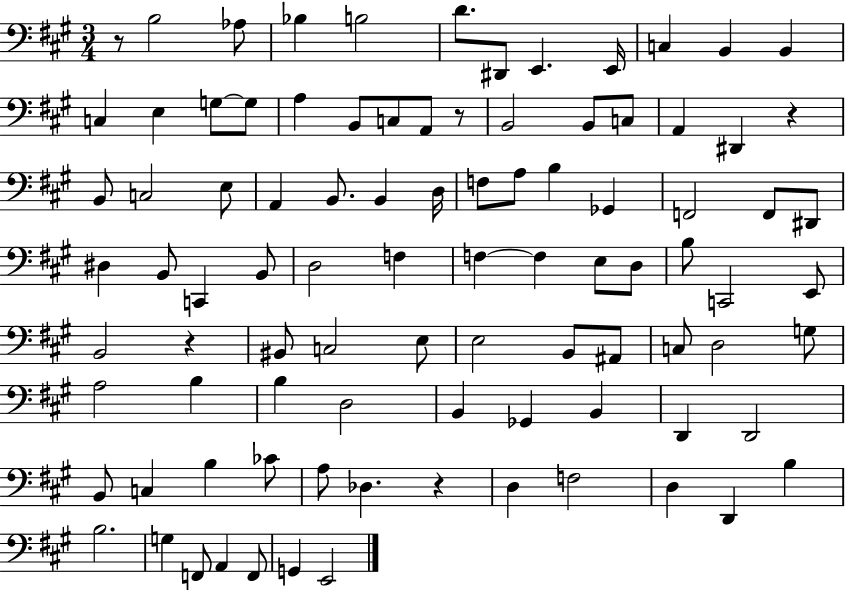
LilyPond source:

{
  \clef bass
  \numericTimeSignature
  \time 3/4
  \key a \major
  r8 b2 aes8 | bes4 b2 | d'8. dis,8 e,4. e,16 | c4 b,4 b,4 | \break c4 e4 g8~ g8 | a4 b,8 c8 a,8 r8 | b,2 b,8 c8 | a,4 dis,4 r4 | \break b,8 c2 e8 | a,4 b,8. b,4 d16 | f8 a8 b4 ges,4 | f,2 f,8 dis,8 | \break dis4 b,8 c,4 b,8 | d2 f4 | f4~ f4 e8 d8 | b8 c,2 e,8 | \break b,2 r4 | bis,8 c2 e8 | e2 b,8 ais,8 | c8 d2 g8 | \break a2 b4 | b4 d2 | b,4 ges,4 b,4 | d,4 d,2 | \break b,8 c4 b4 ces'8 | a8 des4. r4 | d4 f2 | d4 d,4 b4 | \break b2. | g4 f,8 a,4 f,8 | g,4 e,2 | \bar "|."
}